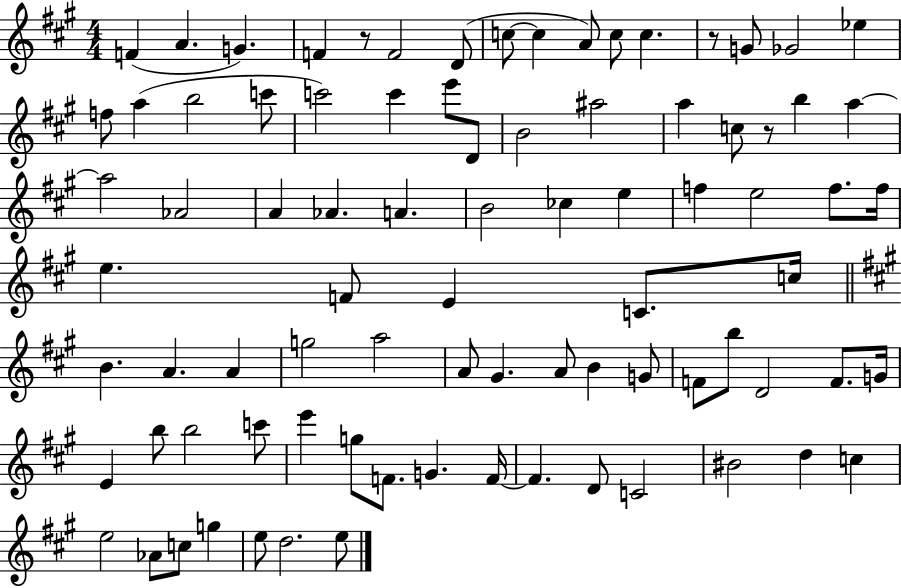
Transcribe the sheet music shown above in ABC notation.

X:1
T:
M:4/4
L:1/8
K:A
(=F2 A3 =G3) | =F2 z =F4 (D | =c- =c2 A) =c =c3 | z =G _G4 _e2 |
=f (a2 b4 =c' | =c'4) =c'2 e' D | B4 ^a4 | a2 =c z b2 a2- |
a4 _A4 | A2 _A3 =A3 | B4 _c2 e2 | =f2 e4 =f3/2 =f/2 |
e3 =F E2 =C3/2 =c/2 ||
K:A
B3 A3 A2 | =g4 a4 | A G3 A B2 =G | =F b D4 =F3/2 =G/2 |
E2 b b4 =c' | e'2 =g =F3/2 =G3 =F/2- | =F3 D =C4 | ^B4 d2 =c2 |
e4 _A =c =g2 | e d6 e |]